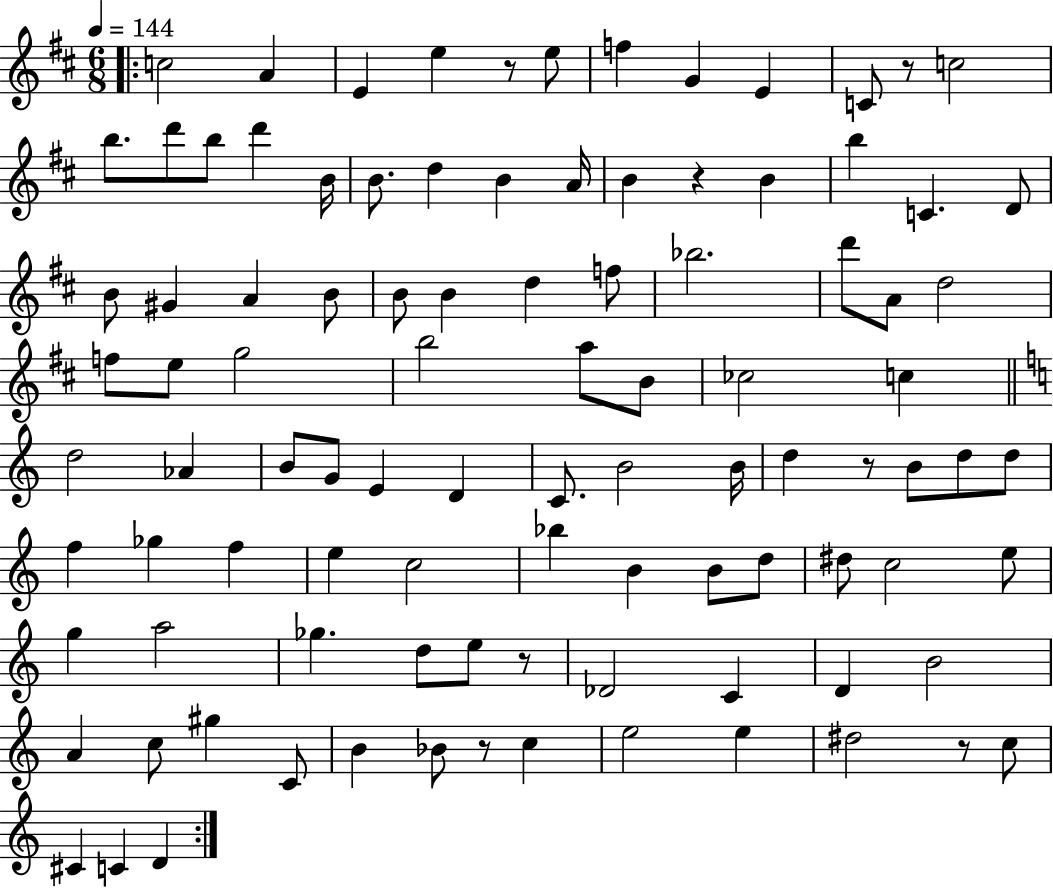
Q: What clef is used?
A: treble